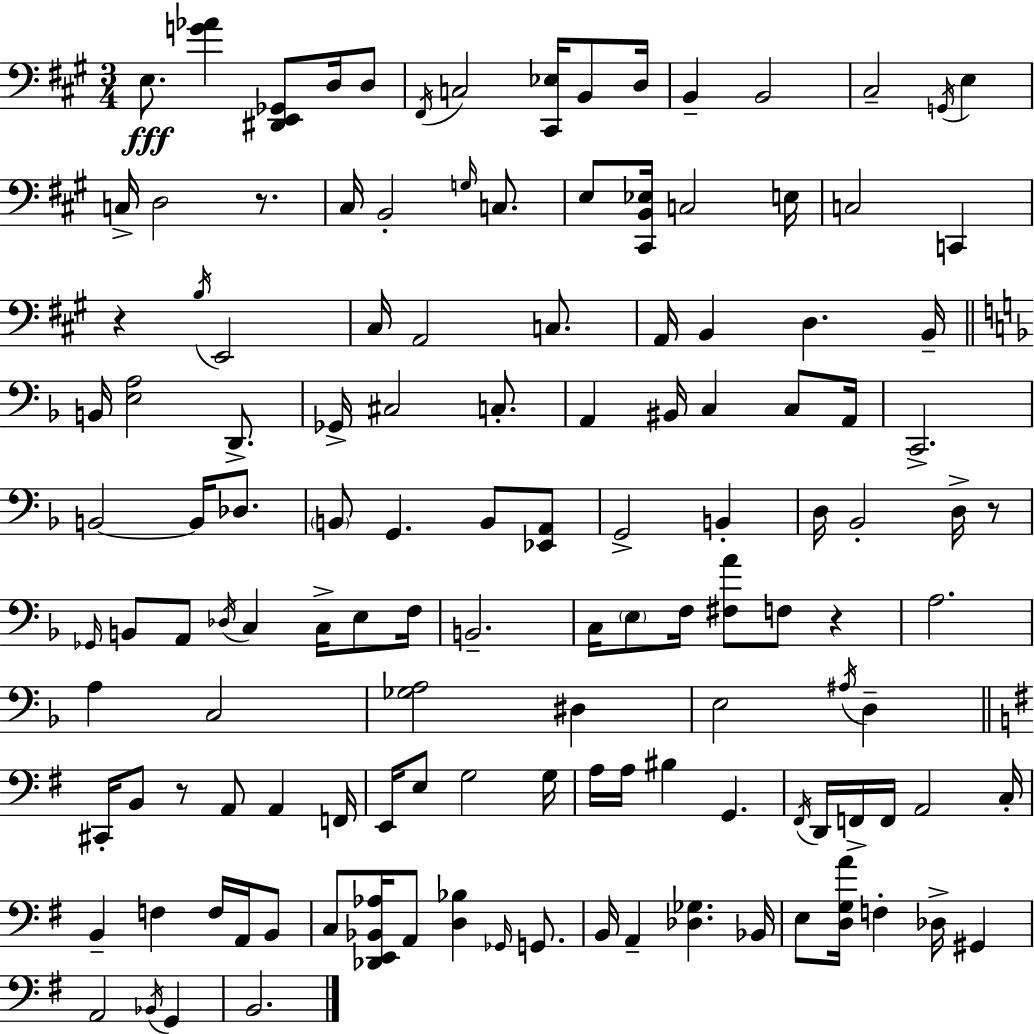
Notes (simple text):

E3/e. [G4,Ab4]/q [D#2,E2,Gb2]/e D3/s D3/e {F#2/s} C3/h [C#2,Eb3]/s B2/e D3/s B2/q B2/h C#3/h {G2/s} E3/q C3/s D3/h R/e. C#3/s B2/h {G3/s} C3/e. E3/e [C#2,B2,Eb3]/s C3/h E3/s C3/h C2/q R/q {B3/s} E2/h C#3/s A2/h C3/e. A2/s B2/q D3/q. B2/s B2/s [E3,A3]/h D2/e. Gb2/s C#3/h C3/e. A2/q B#2/s C3/q C3/e A2/s C2/h. B2/h B2/s Db3/e. B2/e G2/q. B2/e [Eb2,A2]/e G2/h B2/q D3/s Bb2/h D3/s R/e {Gb2/s} B2/e A2/e {Db3/s} C3/q C3/s E3/e F3/s B2/h. C3/s E3/e F3/s [F#3,A4]/e F3/e R/q A3/h. A3/q C3/h [Gb3,A3]/h D#3/q E3/h {A#3/s} D3/q C#2/s B2/e R/e A2/e A2/q F2/s E2/s E3/e G3/h G3/s A3/s A3/s B#3/q G2/q. {F#2/s} D2/s F2/s F2/s A2/h C3/s B2/q F3/q F3/s A2/s B2/e C3/e [Db2,E2,Bb2,Ab3]/s A2/e [D3,Bb3]/q {Gb2/s} G2/e. B2/s A2/q [Db3,Gb3]/q. Bb2/s E3/e [D3,G3,A4]/s F3/q Db3/s G#2/q A2/h {Bb2/s} G2/q B2/h.